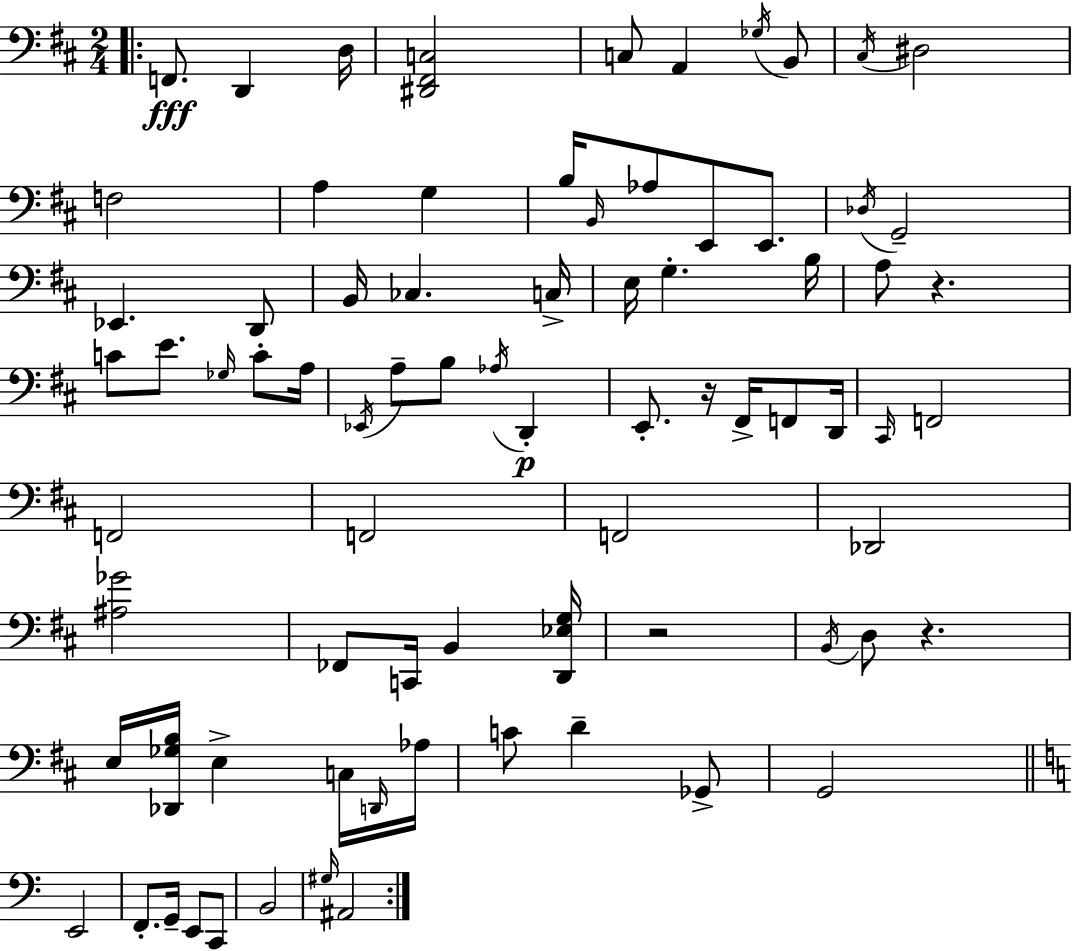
{
  \clef bass
  \numericTimeSignature
  \time 2/4
  \key d \major
  \repeat volta 2 { \bar ".|:" f,8.\fff d,4 d16 | <dis, fis, c>2 | c8 a,4 \acciaccatura { ges16 } b,8 | \acciaccatura { cis16 } dis2 | \break f2 | a4 g4 | b16 \grace { b,16 } aes8 e,8 e,8. | \acciaccatura { des16 } g,2-- | \break ees,4. d,8 | b,16 ces4. c16-> | e16 g4.-. b16 | a8 r4. | \break c'8 e'8. \grace { ges16 } c'8-. a16 | \acciaccatura { ees,16 } a8-- b8 \acciaccatura { aes16 } d,4-.\p | e,8.-. r16 fis,16-> f,8 d,16 | \grace { cis,16 } f,2 | \break f,2 | f,2 | f,2 | des,2 | \break <ais ges'>2 | fes,8 c,16 b,4 <d, ees g>16 | r2 | \acciaccatura { b,16 } d8 r4. | \break e16 <des, ges b>16 e4-> c16 \grace { d,16 } aes16 | c'8 d'4-- ges,8-> | g,2 | \bar "||" \break \key a \minor e,2 | f,8.-. g,16-- e,8 c,8 | b,2 | \grace { gis16 } ais,2 | \break }
}